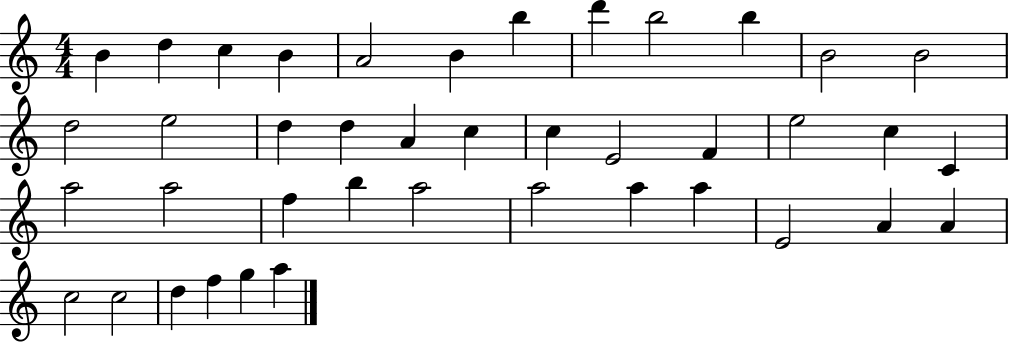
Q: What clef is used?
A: treble